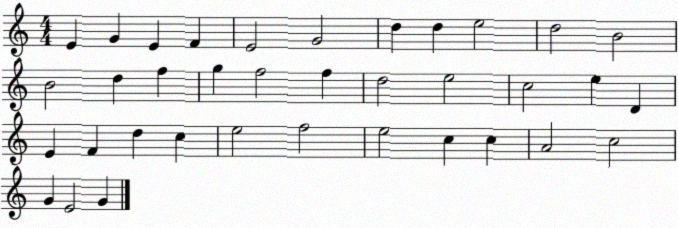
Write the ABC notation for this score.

X:1
T:
M:4/4
L:1/8
K:C
E2 G2 E2 F2 | E4 G4 | d2 d2 e4 | d4 B4 |
B4 d2 f2 | g2 f4 f2 | d4 e4 | c4 e2 D2 |
E2 F2 d2 c2 | e4 f4 | e4 c2 c2 | A4 c4 |
G2 E4 G2 |]